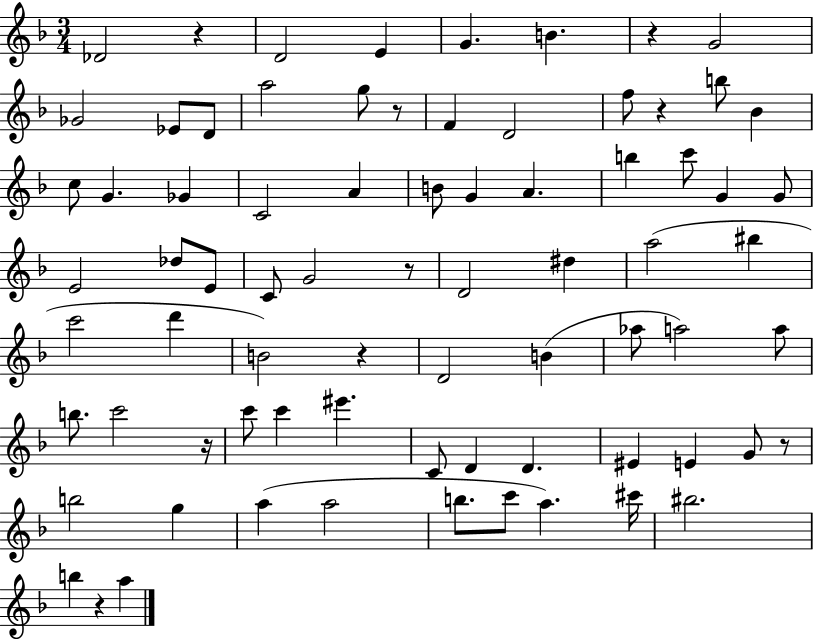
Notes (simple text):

Db4/h R/q D4/h E4/q G4/q. B4/q. R/q G4/h Gb4/h Eb4/e D4/e A5/h G5/e R/e F4/q D4/h F5/e R/q B5/e Bb4/q C5/e G4/q. Gb4/q C4/h A4/q B4/e G4/q A4/q. B5/q C6/e G4/q G4/e E4/h Db5/e E4/e C4/e G4/h R/e D4/h D#5/q A5/h B#5/q C6/h D6/q B4/h R/q D4/h B4/q Ab5/e A5/h A5/e B5/e. C6/h R/s C6/e C6/q E#6/q. C4/e D4/q D4/q. E#4/q E4/q G4/e R/e B5/h G5/q A5/q A5/h B5/e. C6/e A5/q. C#6/s B#5/h. B5/q R/q A5/q